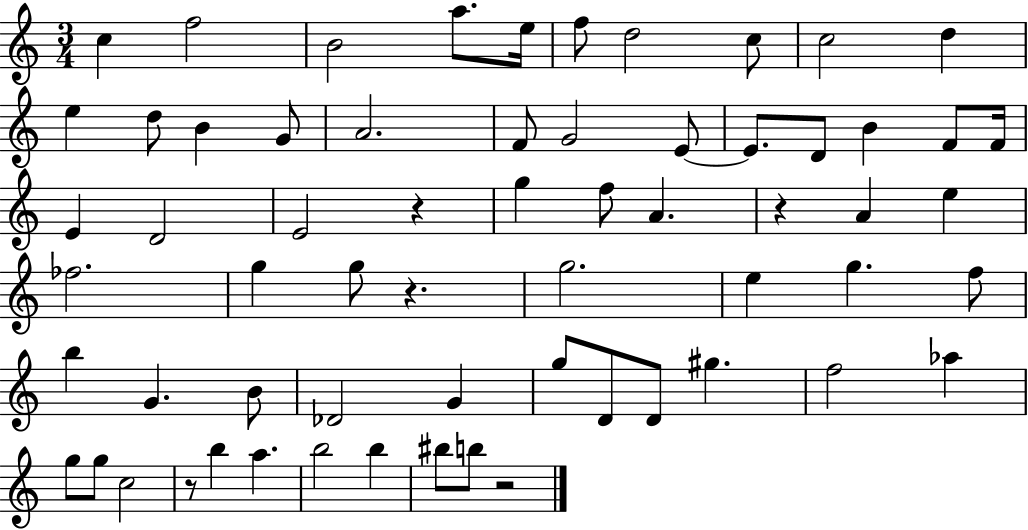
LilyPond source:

{
  \clef treble
  \numericTimeSignature
  \time 3/4
  \key c \major
  c''4 f''2 | b'2 a''8. e''16 | f''8 d''2 c''8 | c''2 d''4 | \break e''4 d''8 b'4 g'8 | a'2. | f'8 g'2 e'8~ | e'8. d'8 b'4 f'8 f'16 | \break e'4 d'2 | e'2 r4 | g''4 f''8 a'4. | r4 a'4 e''4 | \break fes''2. | g''4 g''8 r4. | g''2. | e''4 g''4. f''8 | \break b''4 g'4. b'8 | des'2 g'4 | g''8 d'8 d'8 gis''4. | f''2 aes''4 | \break g''8 g''8 c''2 | r8 b''4 a''4. | b''2 b''4 | bis''8 b''8 r2 | \break \bar "|."
}